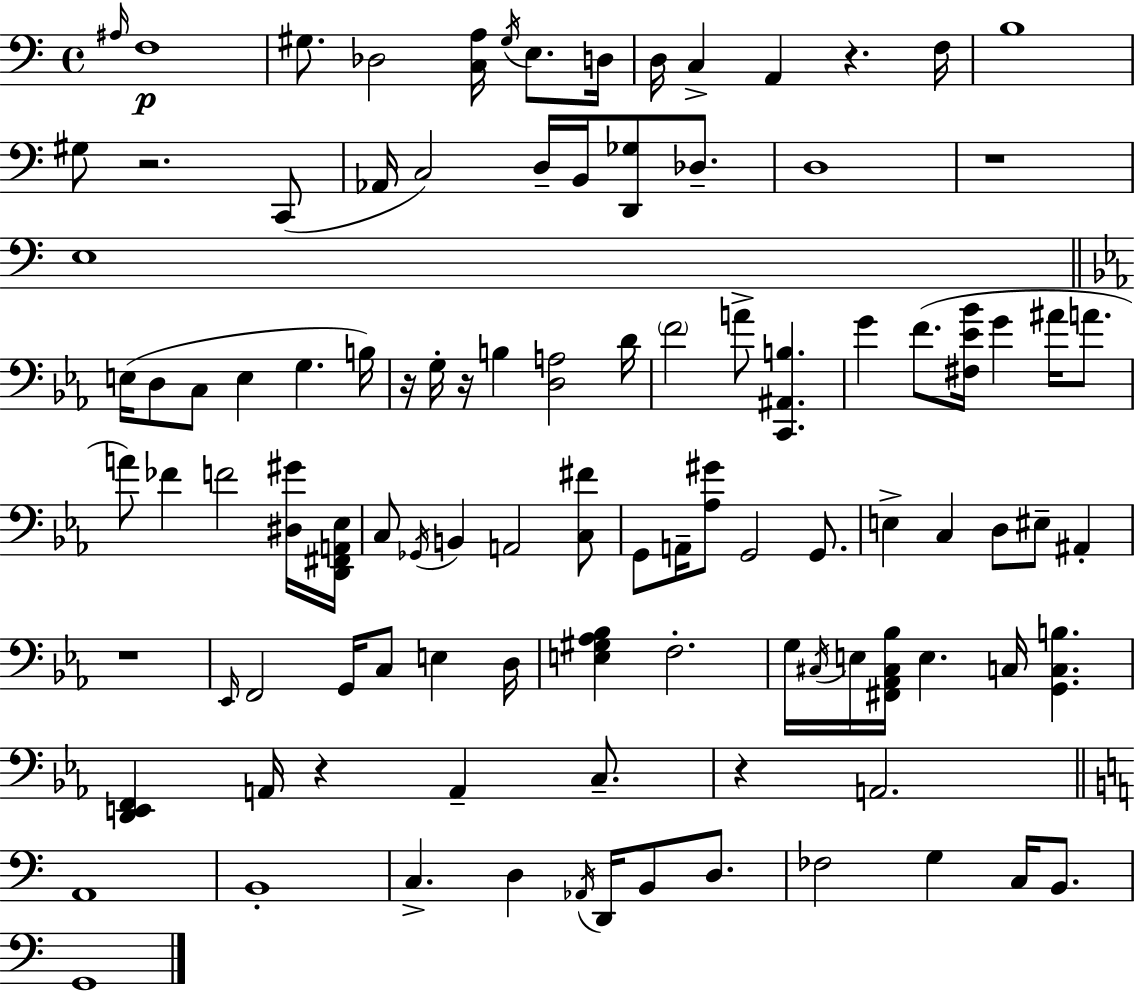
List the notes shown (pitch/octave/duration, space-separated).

{A#3/s} F3/w G#3/e. Db3/h [C3,A3]/s {G#3/s} E3/e. D3/s D3/s C3/q A2/q R/q. F3/s B3/w G#3/e R/h. C2/e Ab2/s C3/h D3/s B2/s [D2,Gb3]/e Db3/e. D3/w R/w E3/w E3/s D3/e C3/e E3/q G3/q. B3/s R/s G3/s R/s B3/q [D3,A3]/h D4/s F4/h A4/e [C2,A#2,B3]/q. G4/q F4/e. [F#3,Eb4,Bb4]/s G4/q A#4/s A4/e. A4/e Fb4/q F4/h [D#3,G#4]/s [D2,F#2,A2,Eb3]/s C3/e {Gb2/s} B2/q A2/h [C3,F#4]/e G2/e A2/s [Ab3,G#4]/e G2/h G2/e. E3/q C3/q D3/e E#3/e A#2/q R/w {Eb2/s} F2/h G2/s C3/e E3/q D3/s [E3,G#3,Ab3,Bb3]/q F3/h. G3/s {C#3/s} E3/s [F#2,Ab2,C#3,Bb3]/s E3/q. C3/s [G2,C3,B3]/q. [D2,E2,F2]/q A2/s R/q A2/q C3/e. R/q A2/h. A2/w B2/w C3/q. D3/q {Ab2/s} D2/s B2/e D3/e. Fb3/h G3/q C3/s B2/e. G2/w